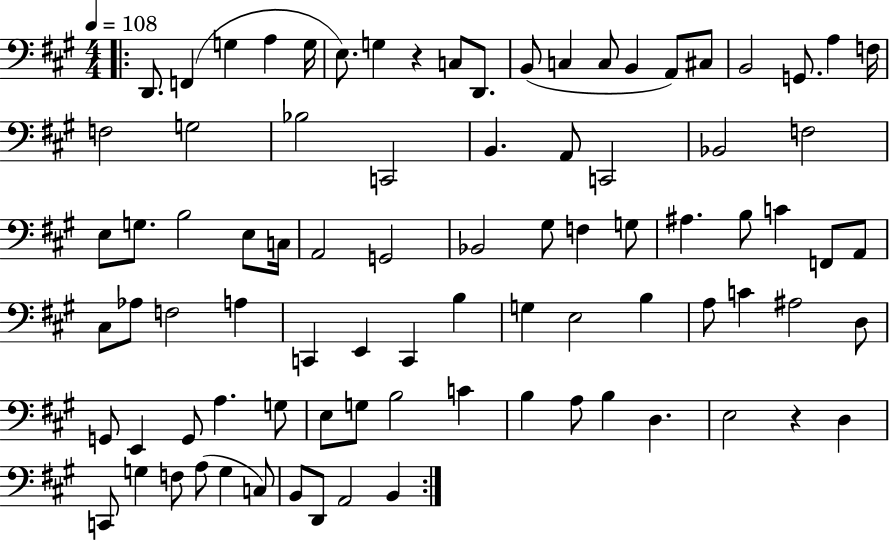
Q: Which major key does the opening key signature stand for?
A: A major